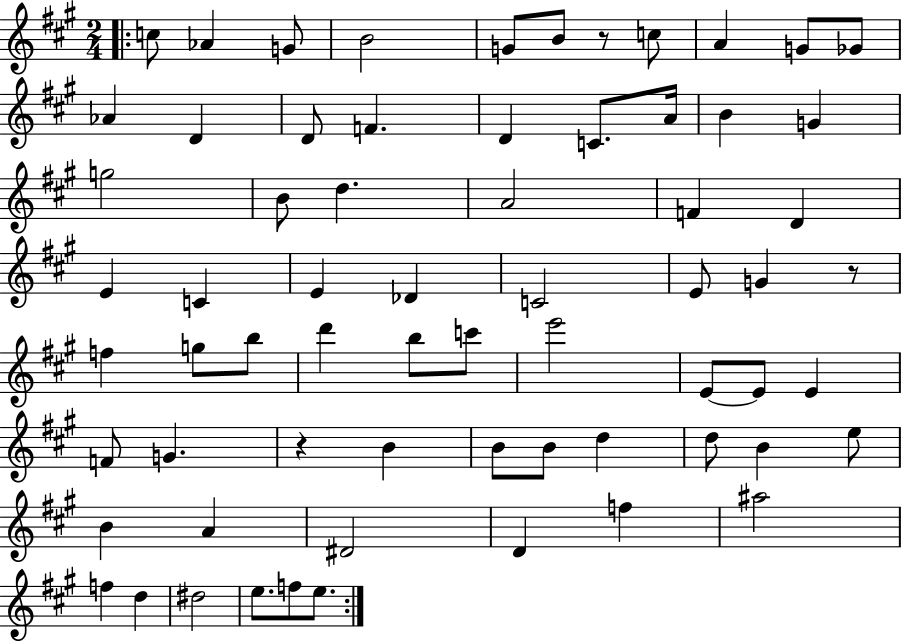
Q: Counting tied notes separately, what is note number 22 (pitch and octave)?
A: D5